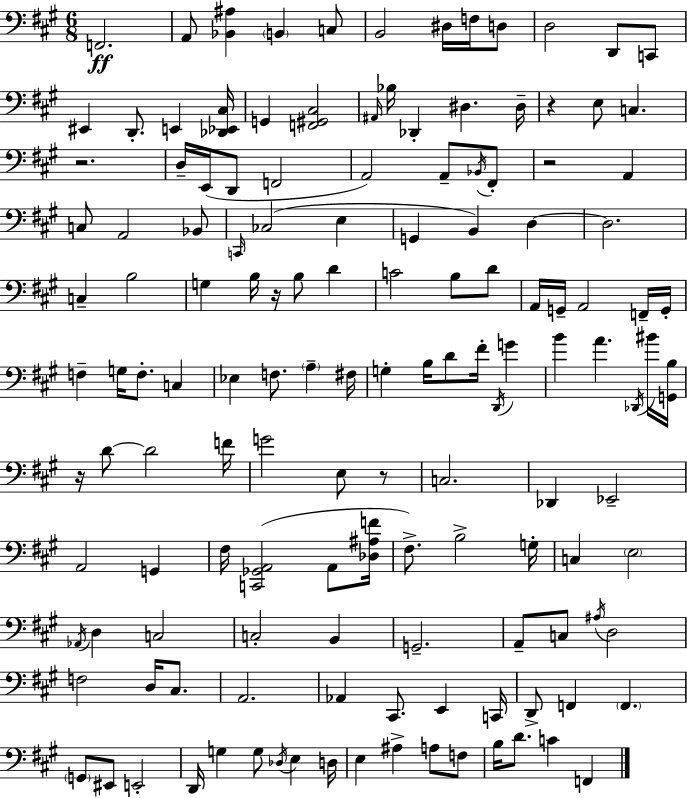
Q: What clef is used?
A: bass